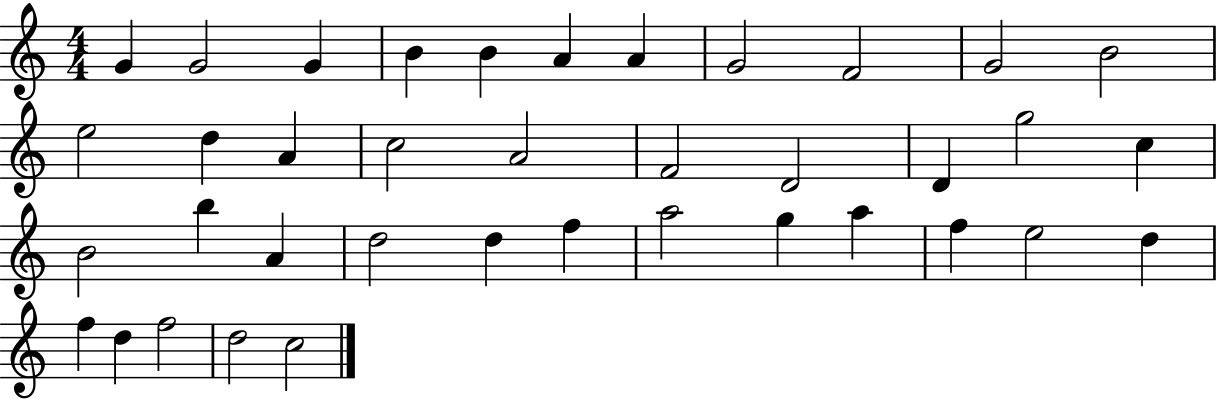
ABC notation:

X:1
T:
M:4/4
L:1/8
K:C
G2 G4 G2 | B2 B2 A2 A2 | G4 F4 | G4 B4 |
e4 d2 A2 | c4 A4 | F4 D4 | D2 g4 c2 |
B4 b2 A2 | d4 d2 f2 | a4 g2 a2 | f2 e4 d2 |
f2 d2 f4 | d4 c4 |]